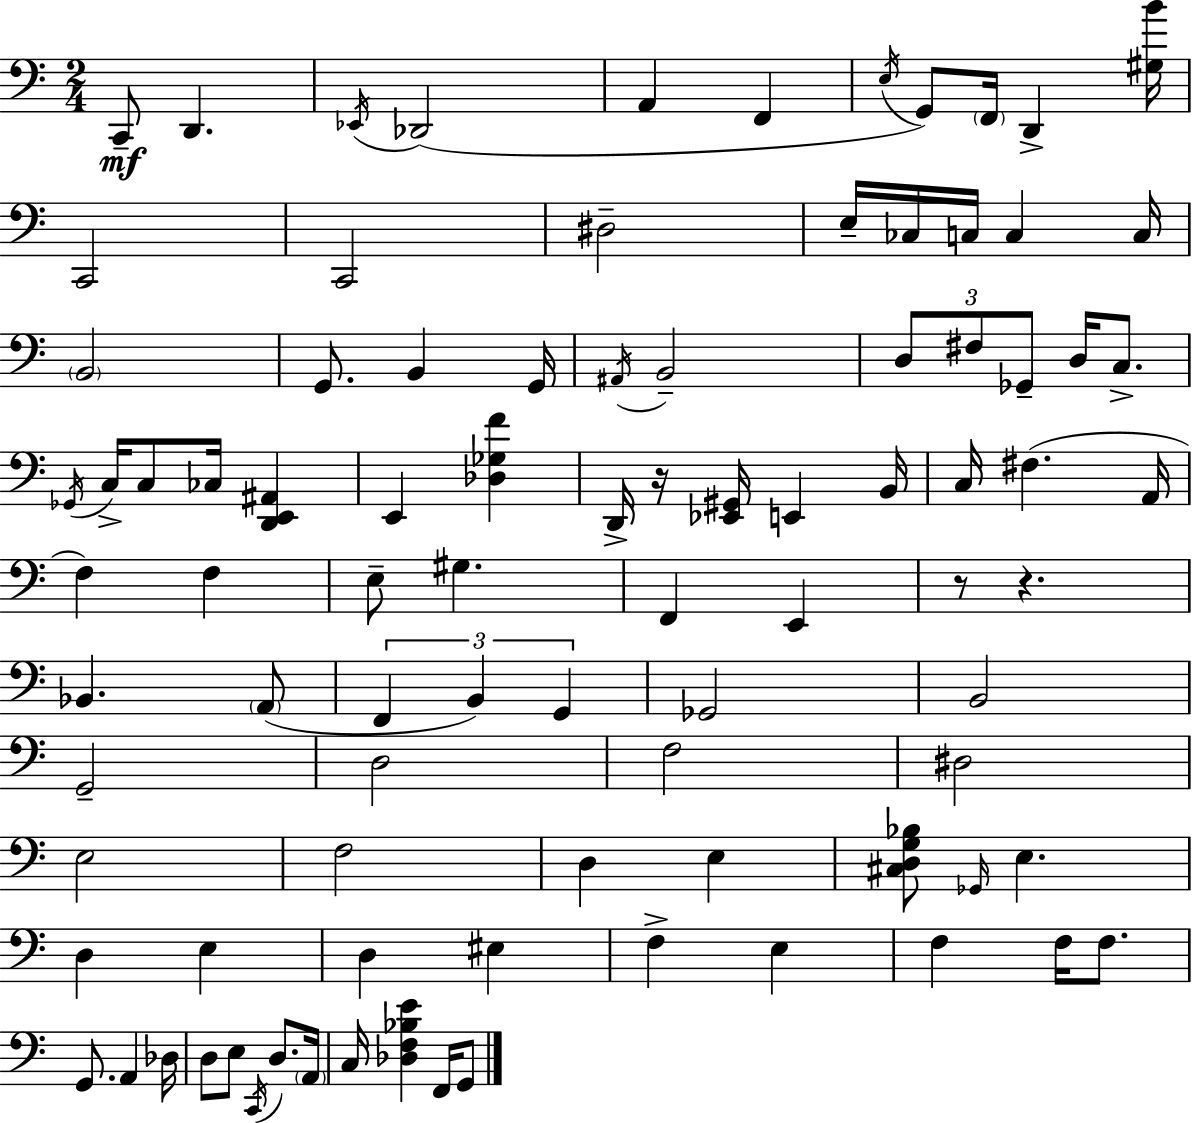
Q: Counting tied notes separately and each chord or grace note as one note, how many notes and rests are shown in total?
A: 92